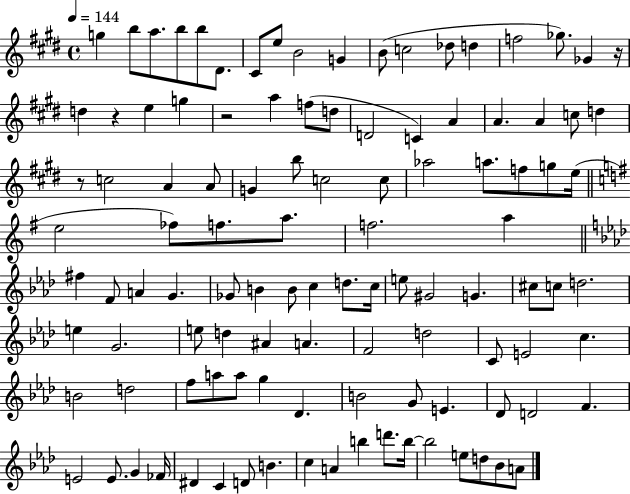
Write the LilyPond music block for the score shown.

{
  \clef treble
  \time 4/4
  \defaultTimeSignature
  \key e \major
  \tempo 4 = 144
  g''4 b''8 a''8. b''8 b''8 dis'8. | cis'8 e''8 b'2 g'4 | b'8( c''2 des''8 d''4 | f''2 ges''8.) ges'4 r16 | \break d''4 r4 e''4 g''4 | r2 a''4 f''8( d''8 | d'2 c'4) a'4 | a'4. a'4 c''8 d''4 | \break r8 c''2 a'4 a'8 | g'4 b''8 c''2 c''8 | aes''2 a''8. f''8 g''8 e''16( | \bar "||" \break \key e \minor e''2 fes''8) f''8. a''8. | f''2. a''4 | \bar "||" \break \key aes \major fis''4 f'8 a'4 g'4. | ges'8 b'4 b'8 c''4 d''8. c''16 | e''8 gis'2 g'4. | cis''8 c''8 d''2. | \break e''4 g'2. | e''8 d''4 ais'4 a'4. | f'2 d''2 | c'8 e'2 c''4. | \break b'2 d''2 | f''8 a''8 a''8 g''4 des'4. | b'2 g'8 e'4. | des'8 d'2 f'4. | \break e'2 e'8. g'4 fes'16 | dis'4 c'4 d'8 b'4. | c''4 a'4 b''4 d'''8. b''16~ | b''2 e''8 d''8 bes'8 a'8 | \break \bar "|."
}